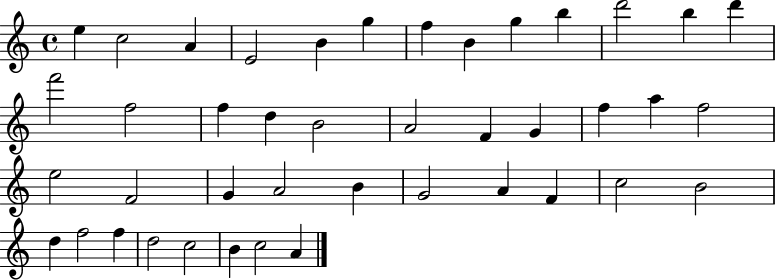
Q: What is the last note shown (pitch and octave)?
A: A4